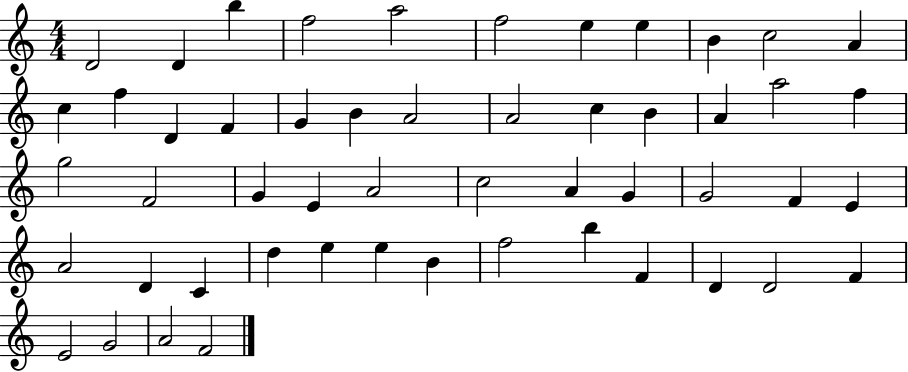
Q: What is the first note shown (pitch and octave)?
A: D4